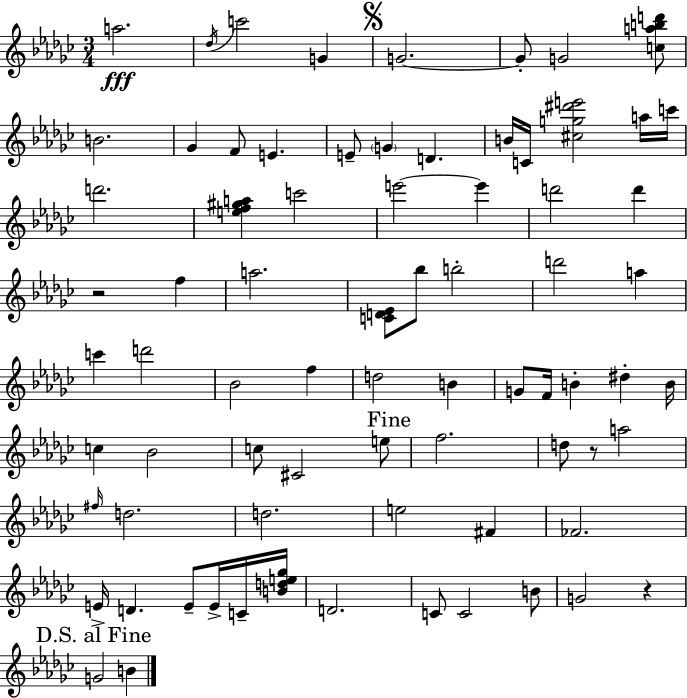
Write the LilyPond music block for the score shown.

{
  \clef treble
  \numericTimeSignature
  \time 3/4
  \key ees \minor
  a''2.\fff | \acciaccatura { des''16 } c'''2 g'4 | \mark \markup { \musicglyph "scripts.segno" } g'2.~ | g'8-. g'2 <c'' a'' b'' d'''>8 | \break b'2. | ges'4 f'8 e'4. | e'8-- \parenthesize g'4 d'4. | b'16 c'16 <cis'' g'' dis''' e'''>2 a''16 c'''16 | \break d'''2. | <e'' f'' gis'' a''>4 c'''2 | e'''2~ e'''4 | d'''2 d'''4 | \break r2 f''4 | a''2. | <c' d' ees'>8 bes''8 b''2-. | d'''2 a''4 | \break c'''4 d'''2 | bes'2 f''4 | d''2 b'4 | g'8 f'16 b'4-. dis''4-. b'16 | \break c''4 bes'2 | c''8 cis'2 e''8 | \once \override Score.RehearsalMark.break-visibility = #begin-of-line-invisible \once \override Score.RehearsalMark.self-alignment-X = #RIGHT \mark "Fine" f''2. | d''8 r8 a''2 | \break \grace { fis''16 } d''2. | d''2. | e''2 fis'4 | fes'2. | \break e'16-> d'4. e'8-- e'16-> c'16-- <b' d'' e'' ges''>16 | d'2. | c'8 c'2 b'8 | g'2 r4 | \break g'2 b'4 | \once \override Score.RehearsalMark.break-visibility = #begin-of-line-invisible \once \override Score.RehearsalMark.self-alignment-X = #RIGHT \mark "D.S. al Fine" \bar "|."
}